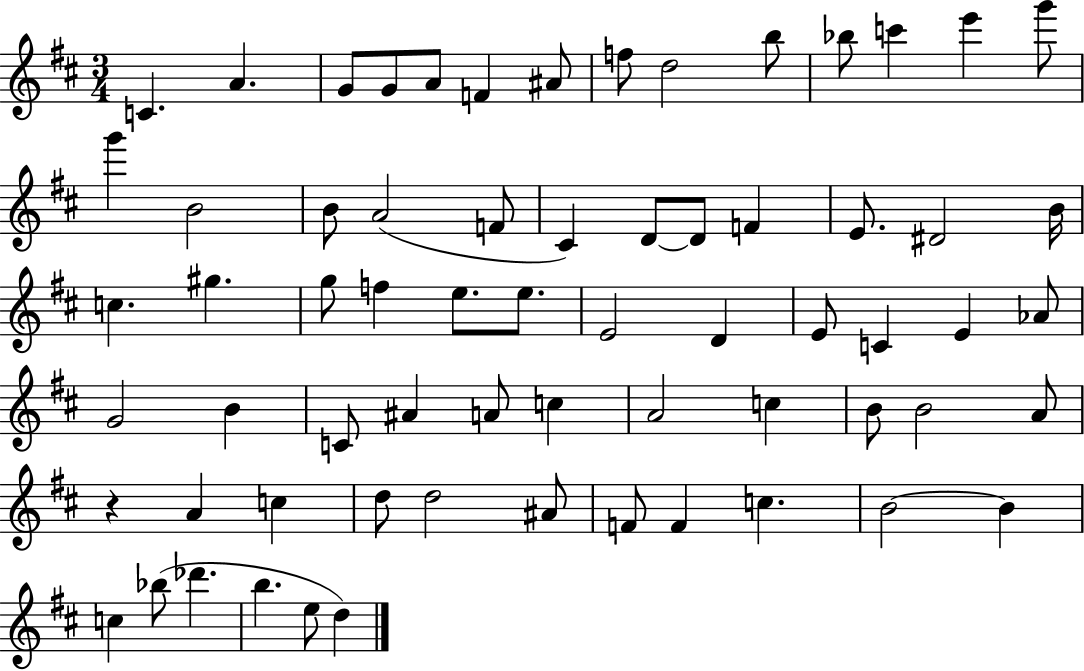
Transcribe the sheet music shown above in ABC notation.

X:1
T:
M:3/4
L:1/8
K:D
=C3 A3 | G G A =F2 ^A | =f d4 b | _b =c'2 e'2 g' |
g'2 B4 | B (A4 =F | C2) D- D =F2 | E3/2 ^D4 B/2 |
=c3 ^g3 | g =f2 e3/2 e3/2 | E4 D2 | E =C2 E2 _A |
G4 B2 | =C ^A2 =A =c2 | A4 =c2 | B B4 A |
z2 A2 =c2 | d d4 ^A | =F =F2 =c3 | B4- B2 |
=c2 (_b _d'3 | b3 e d2) |]